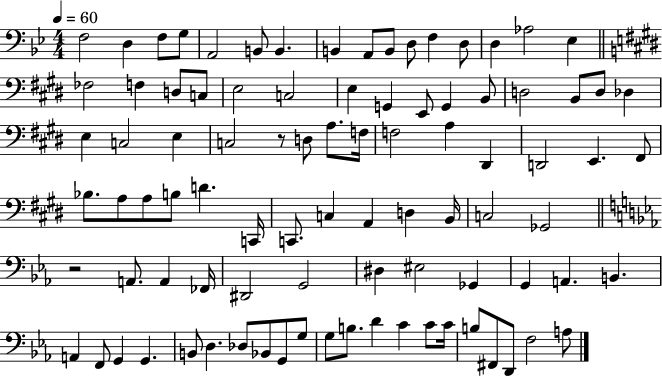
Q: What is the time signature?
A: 4/4